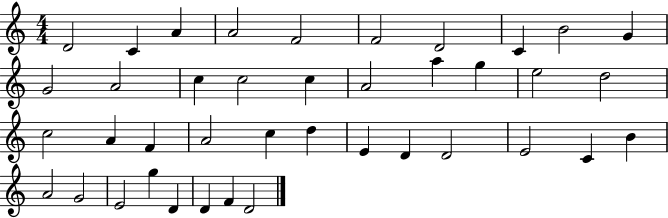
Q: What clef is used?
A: treble